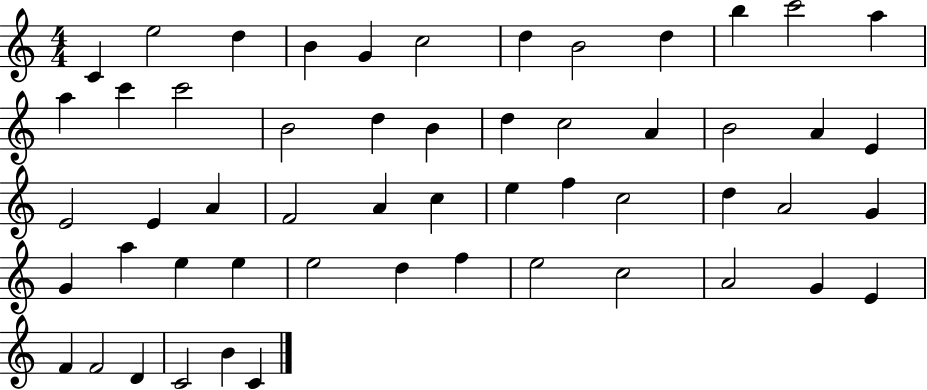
{
  \clef treble
  \numericTimeSignature
  \time 4/4
  \key c \major
  c'4 e''2 d''4 | b'4 g'4 c''2 | d''4 b'2 d''4 | b''4 c'''2 a''4 | \break a''4 c'''4 c'''2 | b'2 d''4 b'4 | d''4 c''2 a'4 | b'2 a'4 e'4 | \break e'2 e'4 a'4 | f'2 a'4 c''4 | e''4 f''4 c''2 | d''4 a'2 g'4 | \break g'4 a''4 e''4 e''4 | e''2 d''4 f''4 | e''2 c''2 | a'2 g'4 e'4 | \break f'4 f'2 d'4 | c'2 b'4 c'4 | \bar "|."
}